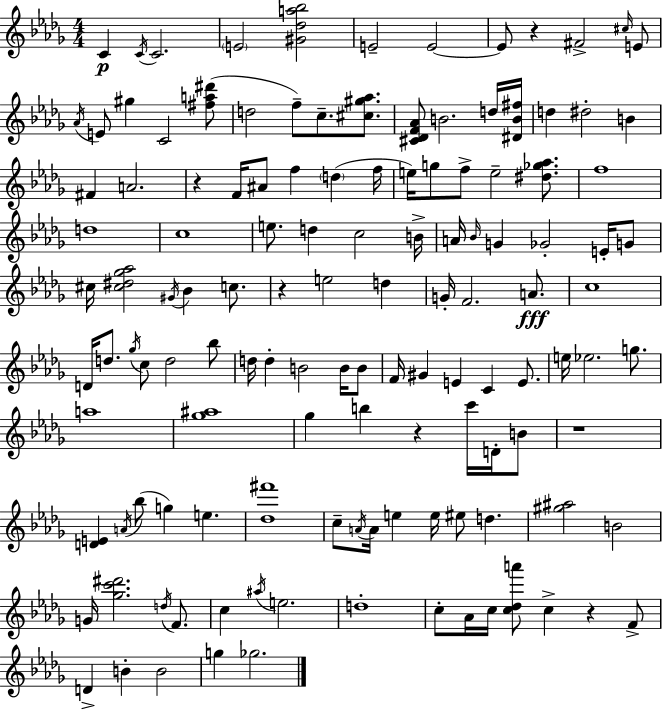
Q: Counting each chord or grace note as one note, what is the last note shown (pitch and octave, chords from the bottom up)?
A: Gb5